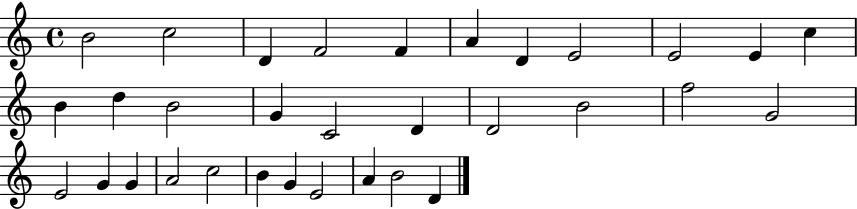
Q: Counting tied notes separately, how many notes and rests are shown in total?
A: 32